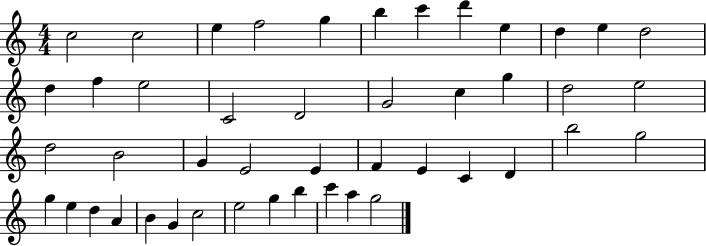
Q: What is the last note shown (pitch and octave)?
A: G5